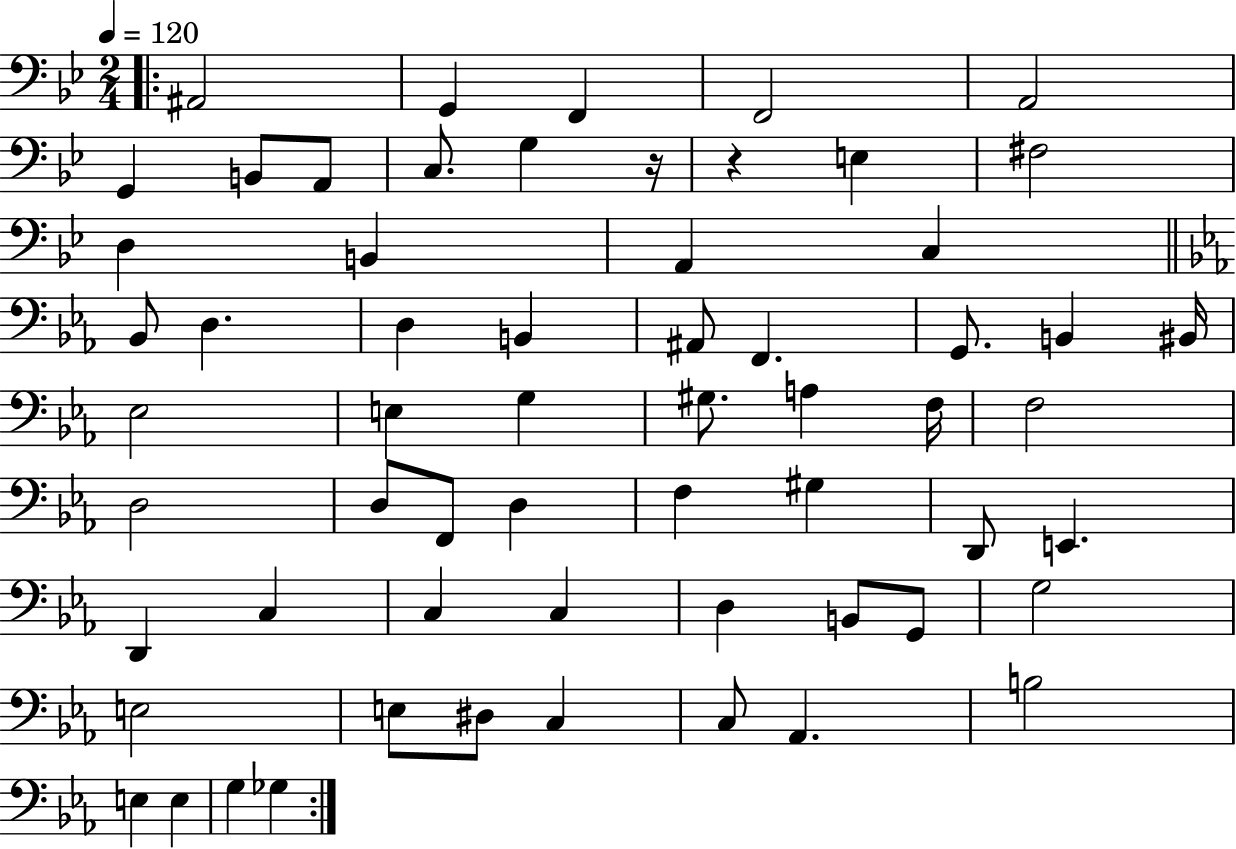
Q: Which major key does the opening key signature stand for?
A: Bb major